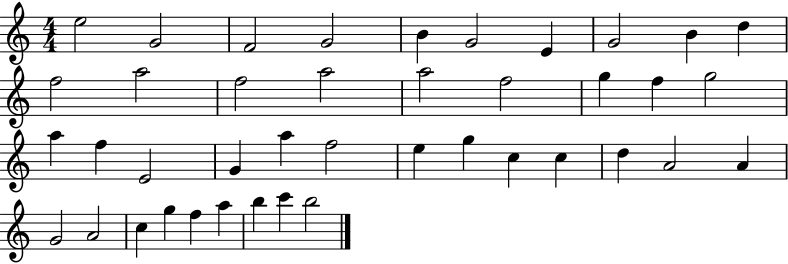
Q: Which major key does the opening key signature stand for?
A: C major